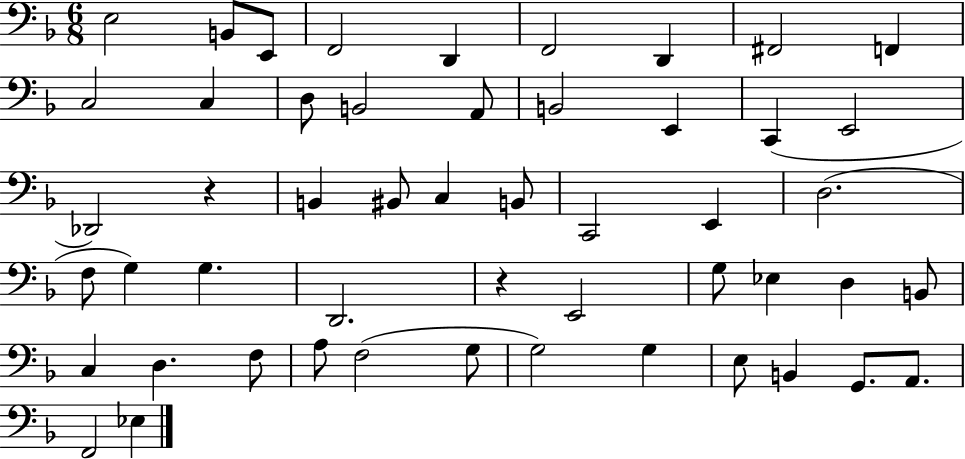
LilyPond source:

{
  \clef bass
  \numericTimeSignature
  \time 6/8
  \key f \major
  e2 b,8 e,8 | f,2 d,4 | f,2 d,4 | fis,2 f,4 | \break c2 c4 | d8 b,2 a,8 | b,2 e,4 | c,4( e,2 | \break des,2) r4 | b,4 bis,8 c4 b,8 | c,2 e,4 | d2.( | \break f8 g4) g4. | d,2. | r4 e,2 | g8 ees4 d4 b,8 | \break c4 d4. f8 | a8 f2( g8 | g2) g4 | e8 b,4 g,8. a,8. | \break f,2 ees4 | \bar "|."
}